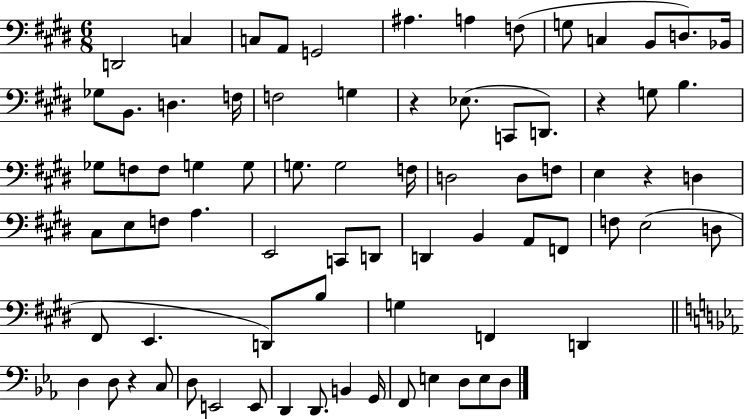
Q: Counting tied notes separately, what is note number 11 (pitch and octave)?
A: B2